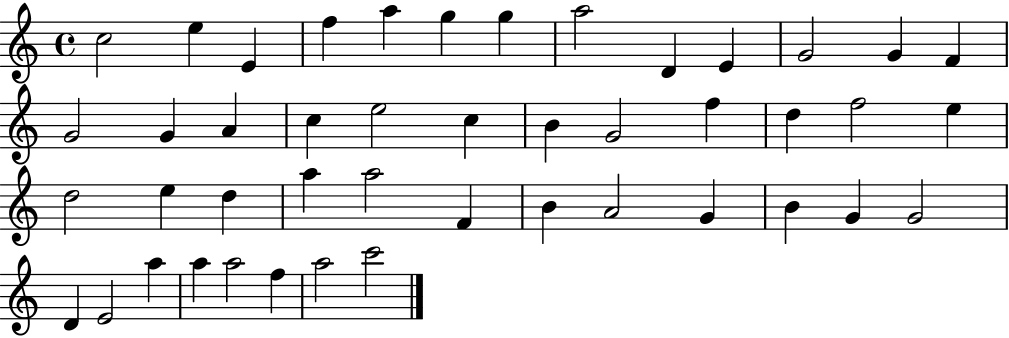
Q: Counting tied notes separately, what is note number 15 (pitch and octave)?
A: G4